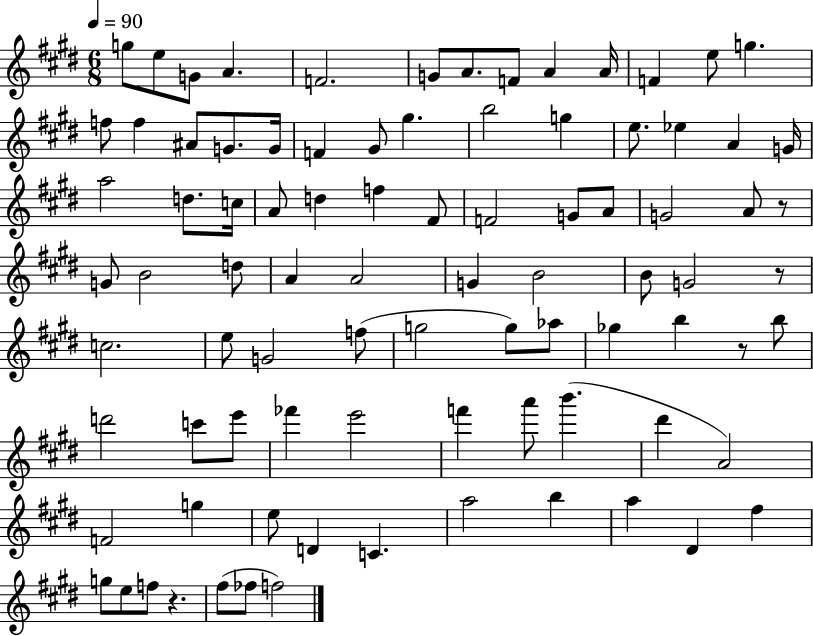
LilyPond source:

{
  \clef treble
  \numericTimeSignature
  \time 6/8
  \key e \major
  \tempo 4 = 90
  g''8 e''8 g'8 a'4. | f'2. | g'8 a'8. f'8 a'4 a'16 | f'4 e''8 g''4. | \break f''8 f''4 ais'8 g'8. g'16 | f'4 gis'8 gis''4. | b''2 g''4 | e''8. ees''4 a'4 g'16 | \break a''2 d''8. c''16 | a'8 d''4 f''4 fis'8 | f'2 g'8 a'8 | g'2 a'8 r8 | \break g'8 b'2 d''8 | a'4 a'2 | g'4 b'2 | b'8 g'2 r8 | \break c''2. | e''8 g'2 f''8( | g''2 g''8) aes''8 | ges''4 b''4 r8 b''8 | \break d'''2 c'''8 e'''8 | fes'''4 e'''2 | f'''4 a'''8 b'''4.( | dis'''4 a'2) | \break f'2 g''4 | e''8 d'4 c'4. | a''2 b''4 | a''4 dis'4 fis''4 | \break g''8 e''8 f''8 r4. | fis''8( fes''8 f''2) | \bar "|."
}